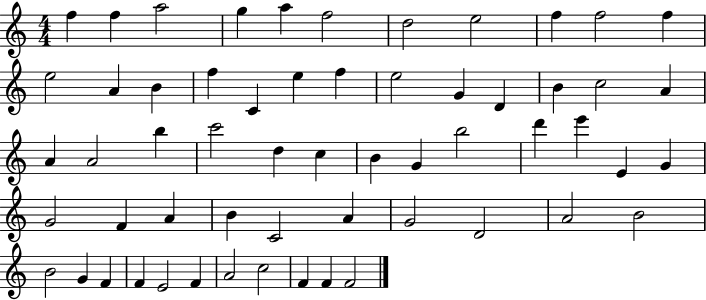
F5/q F5/q A5/h G5/q A5/q F5/h D5/h E5/h F5/q F5/h F5/q E5/h A4/q B4/q F5/q C4/q E5/q F5/q E5/h G4/q D4/q B4/q C5/h A4/q A4/q A4/h B5/q C6/h D5/q C5/q B4/q G4/q B5/h D6/q E6/q E4/q G4/q G4/h F4/q A4/q B4/q C4/h A4/q G4/h D4/h A4/h B4/h B4/h G4/q F4/q F4/q E4/h F4/q A4/h C5/h F4/q F4/q F4/h